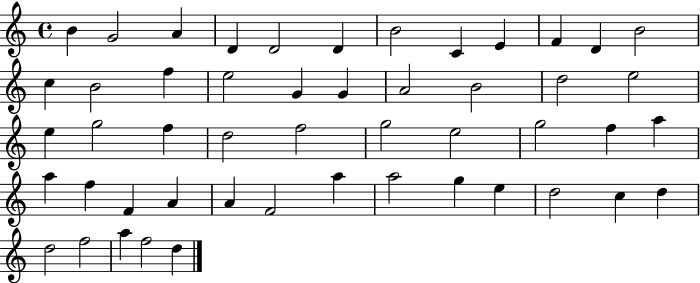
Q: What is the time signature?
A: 4/4